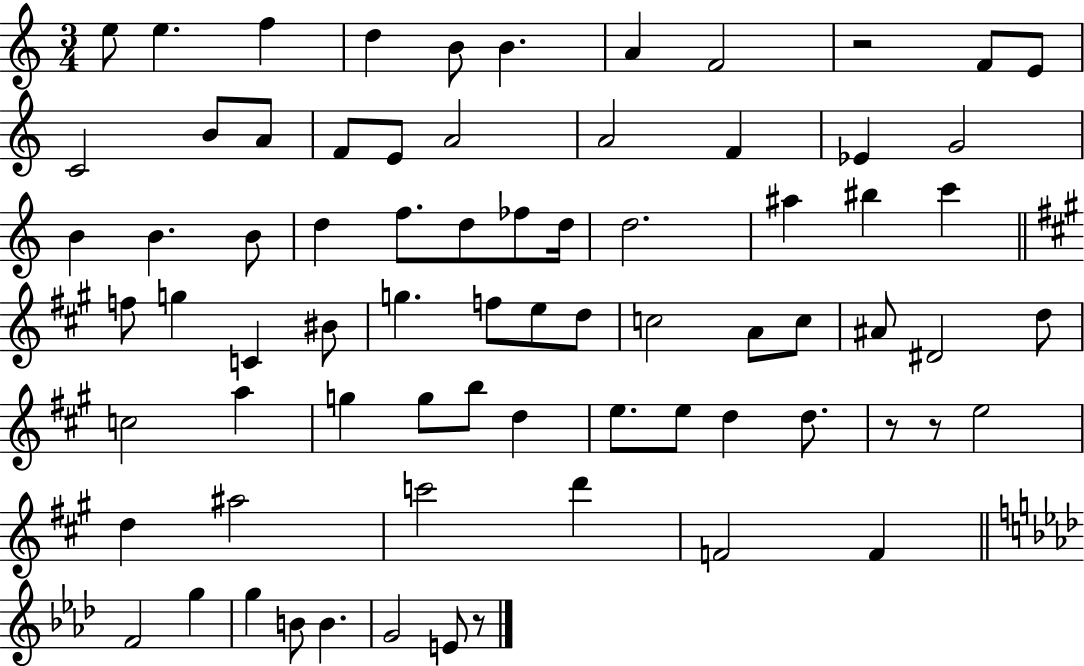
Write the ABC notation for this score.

X:1
T:
M:3/4
L:1/8
K:C
e e3 f2 | d2 B B3 | A2 F4 | z4 F E |
C4 B A | F E A4 | A4 F2 | _E2 G4 |
B2 B3 B | d2 f3/2 d _f d/2 | d6 | ^a2 ^b2 c'2 ||
K:A
=f =g2 =C2 ^B | =g3 =f e d | =c4 A =c | ^A ^D4 =d |
=c4 a2 | =g2 =g b d2 | e3/2 e d2 d3/2 | z z e4 |
d2 ^a4 | =c'4 d'2 | =F4 =F2 ||
K:Ab
F4 g2 | g2 =B =B3 | G4 =E z |]